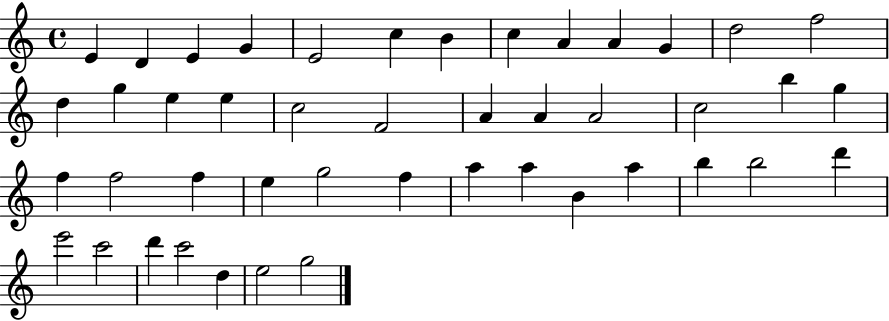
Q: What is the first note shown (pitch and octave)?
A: E4